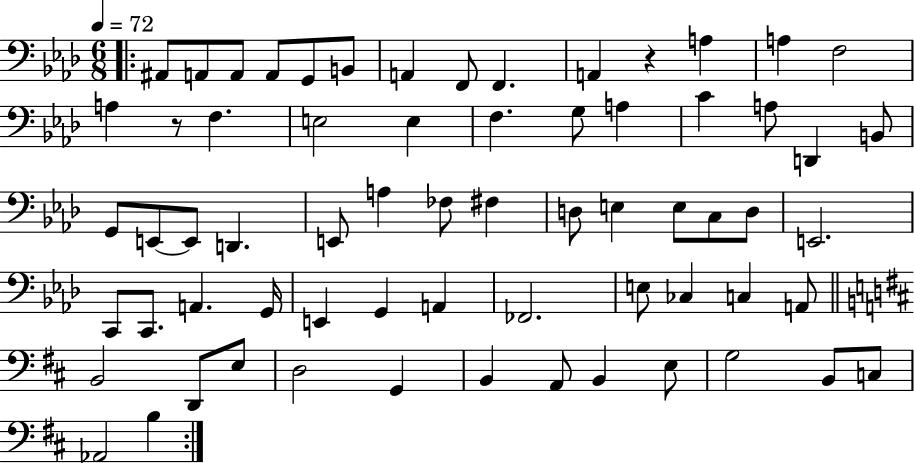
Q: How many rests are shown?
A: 2